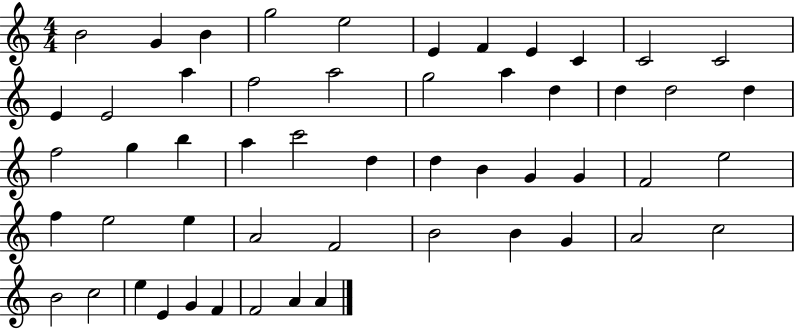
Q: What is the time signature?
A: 4/4